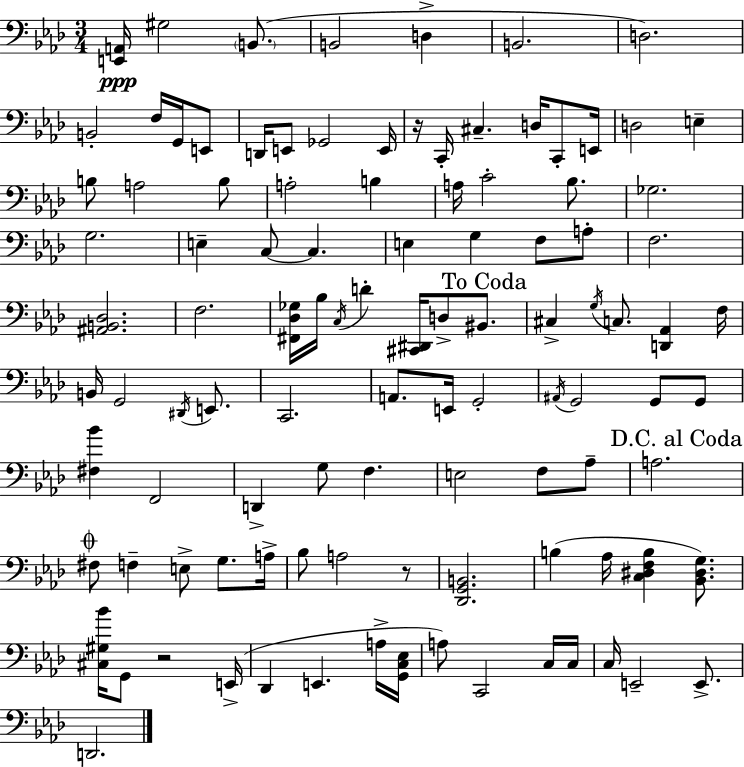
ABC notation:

X:1
T:
M:3/4
L:1/8
K:Ab clef=bass
!ppp![=E,,=A,,]/2 ^G,4 (=B,,3/2 | =B,,4 !accent!=D,2 | =B,,6 | =D,6) |
.=B,,4 F,/2 G,,/2 =E,, | =D,,/2 =E,, _G,,4 =E,,/2 | z/2 .C,,/2 !tenuto!^C,3 =D,/2 .=C,, =E,,/2 | =D,4 !tenuto!=E,2 |
=B, =A,4 =B, | .=A,4 =B,2 | =A,/2 .C4 B,3/2 | _G,6 |
G,6 | !tenuto!=E,2 C,- C,3 | =E,2 G,2 F, .=A, | F,6 |
[^A,,=B,,D,]6 | F,6 | [^F,,D,_G,]/2 B,/2 {/C,/2} .=D2 [^C,,^D,,]/2 !accent!=D, ^B,,3/2 "^To Coda"| !accent!^C,2 {/G,/2} =C,3/2 [=D,,A,,]2 F,/2 |
=B,,/2 G,,4 {/^D,,/2} =E,,3/2 | C,,6 | =A,,3/2 =E,,/2 .G,,4 | {/^A,,/2} G,,4 G,, G,, |
[^F,B]2 =F,,4 | !accent!=D,,2 G, F,3 | =E,4 F, !tenuto!A, | =A,6 "^D.C. al Coda"|
!coda!^F, !tenuto!=F,2 !accent!=E, G,3/2 !accent!=A,/2 | B, =A,4 z | [D,,G,,=B,,]6 | (=B,2 A,/2 [C,^D,F,=B,]2 [_B,,^D,G,]3/2) |
[^C,^G,B]/2 =G,, z4 (!accent!=E,,/2 | D,,2 =E,,3 !accent!=A,/2 [G,,C,_E,]/2 | =A,) C,,4 C,/2 C,/2 | C,/2 !tenuto!=E,,4 !accent!=E,,3/2 |
=D,,6 |]